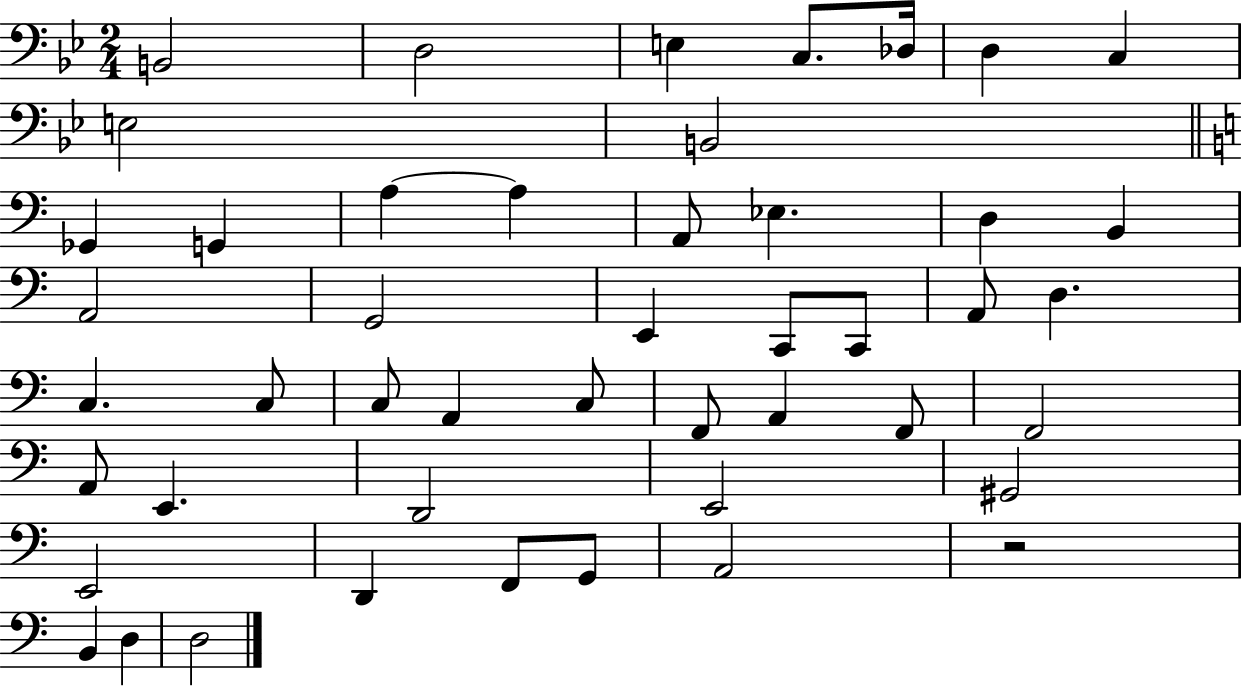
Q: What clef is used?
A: bass